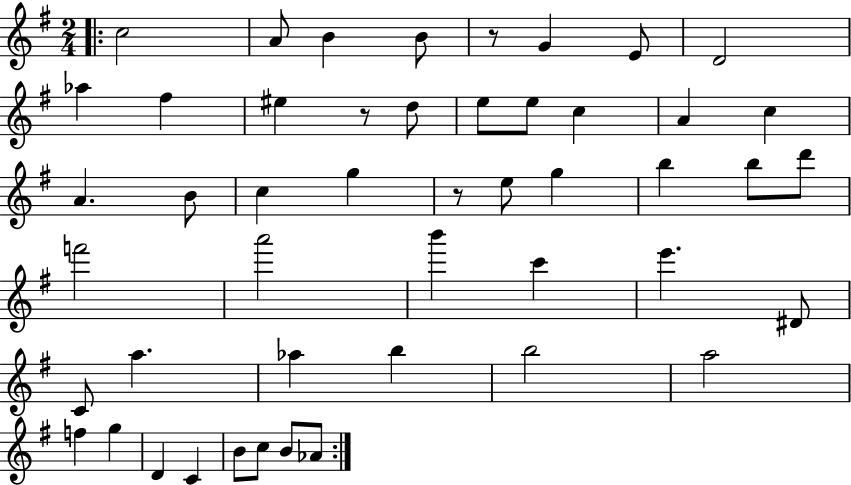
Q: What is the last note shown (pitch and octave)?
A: Ab4